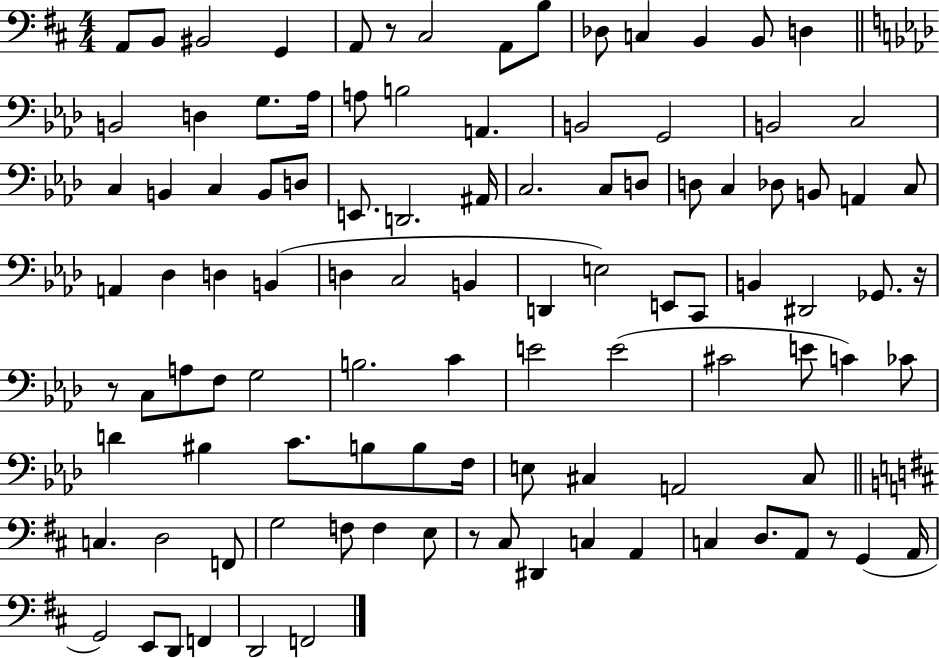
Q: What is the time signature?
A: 4/4